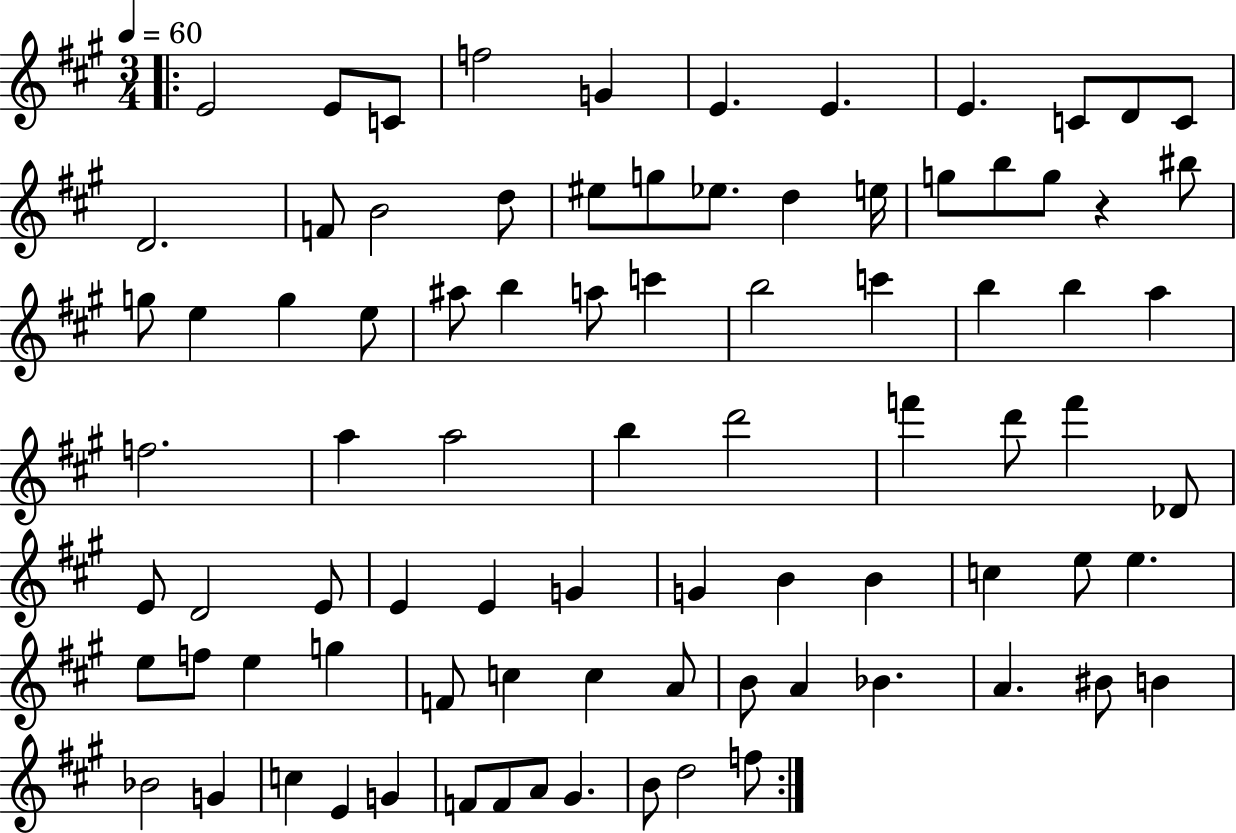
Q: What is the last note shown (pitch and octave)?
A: F5